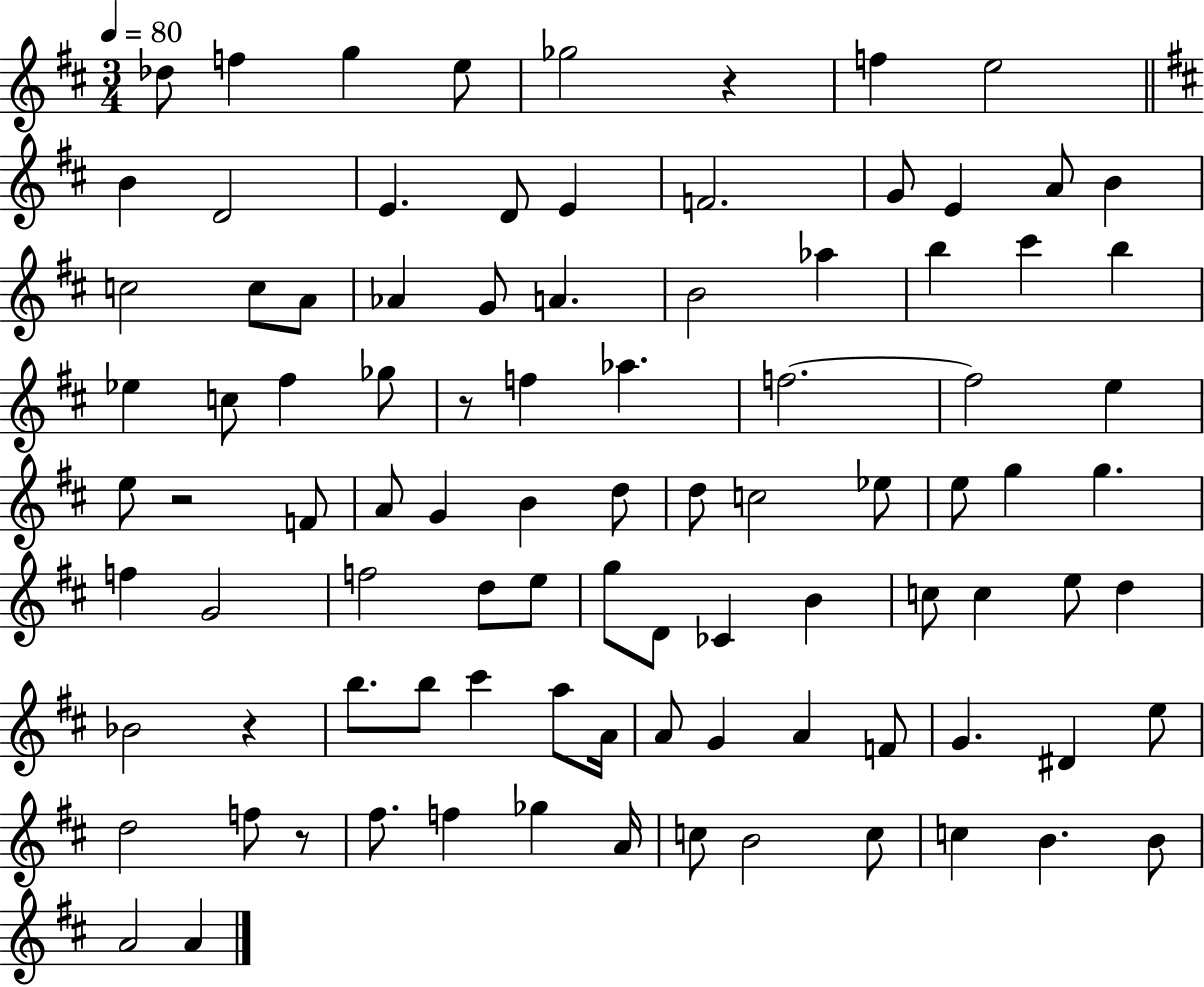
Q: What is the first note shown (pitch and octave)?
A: Db5